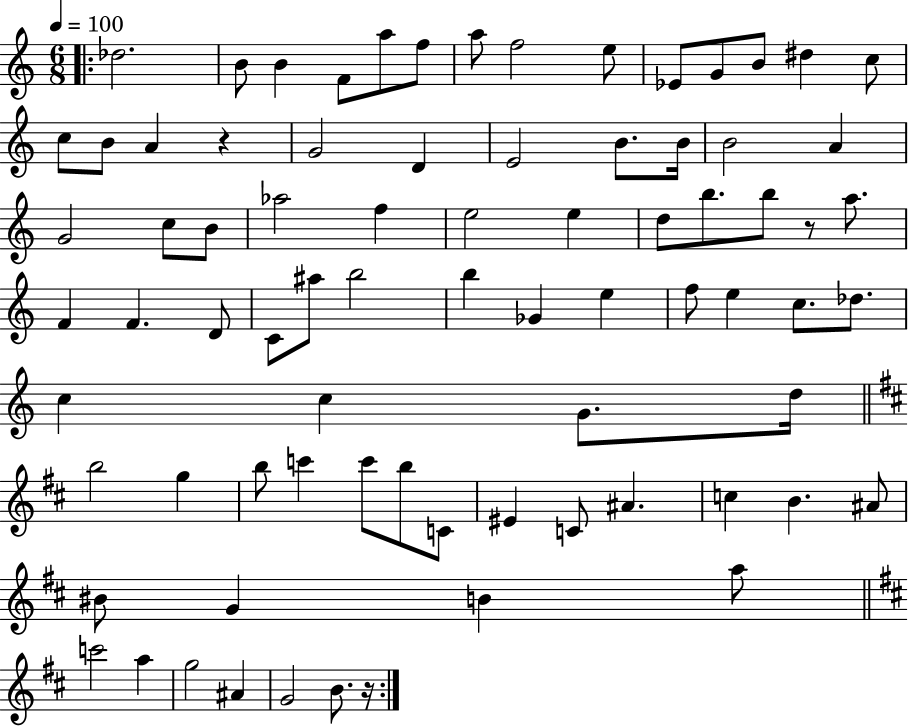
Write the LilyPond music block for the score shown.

{
  \clef treble
  \numericTimeSignature
  \time 6/8
  \key c \major
  \tempo 4 = 100
  \repeat volta 2 { \bar ".|:" des''2. | b'8 b'4 f'8 a''8 f''8 | a''8 f''2 e''8 | ees'8 g'8 b'8 dis''4 c''8 | \break c''8 b'8 a'4 r4 | g'2 d'4 | e'2 b'8. b'16 | b'2 a'4 | \break g'2 c''8 b'8 | aes''2 f''4 | e''2 e''4 | d''8 b''8. b''8 r8 a''8. | \break f'4 f'4. d'8 | c'8 ais''8 b''2 | b''4 ges'4 e''4 | f''8 e''4 c''8. des''8. | \break c''4 c''4 g'8. d''16 | \bar "||" \break \key d \major b''2 g''4 | b''8 c'''4 c'''8 b''8 c'8 | eis'4 c'8 ais'4. | c''4 b'4. ais'8 | \break bis'8 g'4 b'4 a''8 | \bar "||" \break \key d \major c'''2 a''4 | g''2 ais'4 | g'2 b'8. r16 | }
}